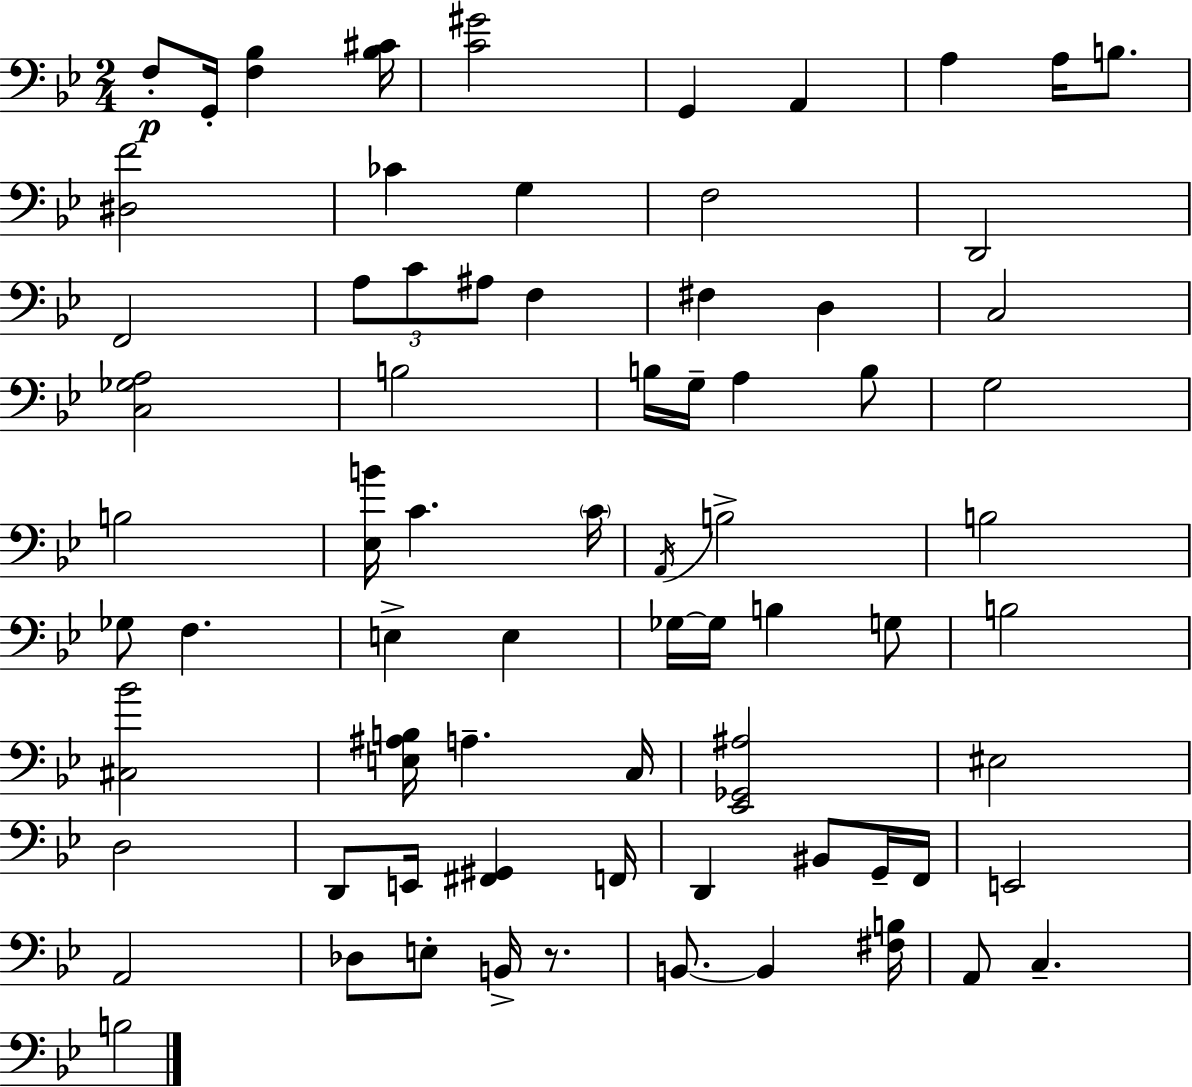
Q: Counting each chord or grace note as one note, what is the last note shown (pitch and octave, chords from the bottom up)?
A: B3